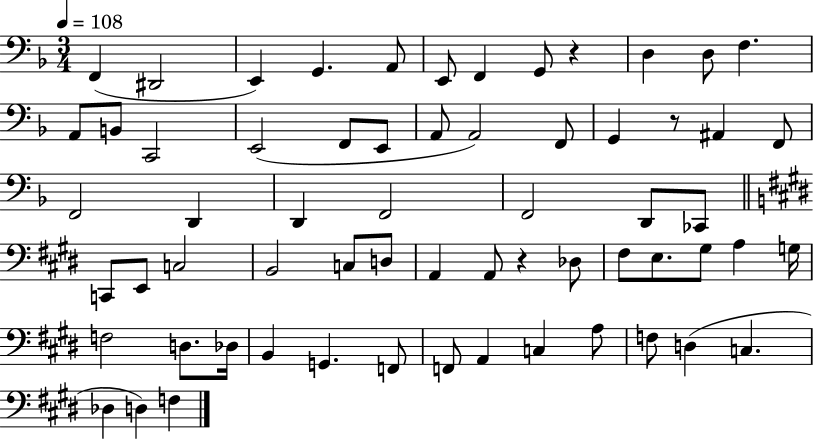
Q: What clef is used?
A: bass